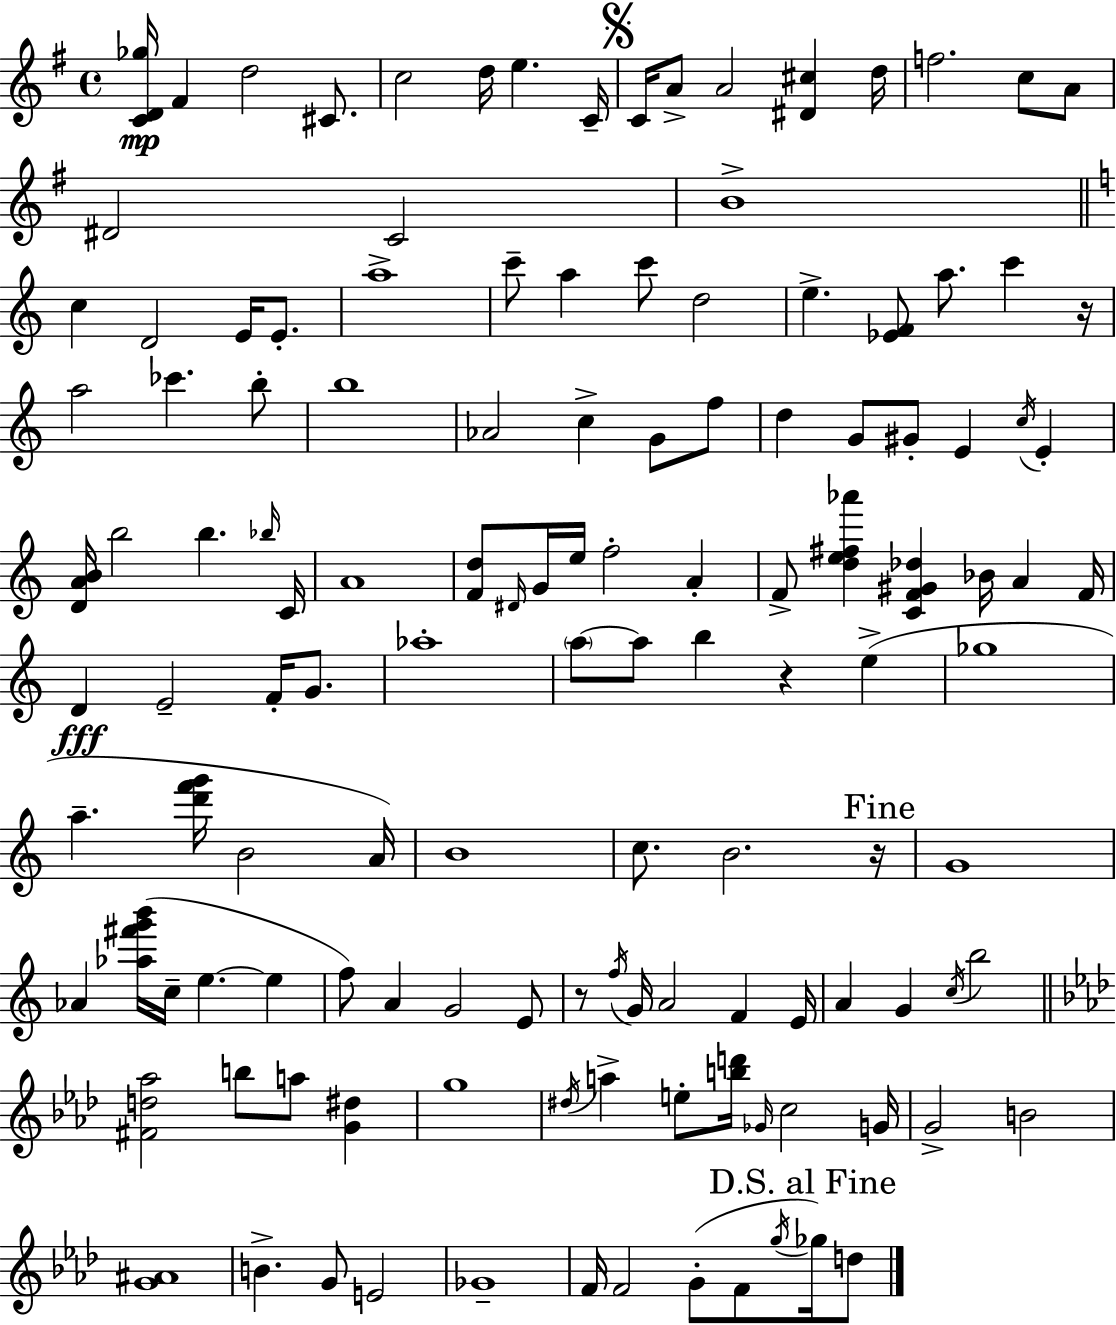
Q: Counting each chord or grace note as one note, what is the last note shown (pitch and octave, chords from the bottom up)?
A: D5